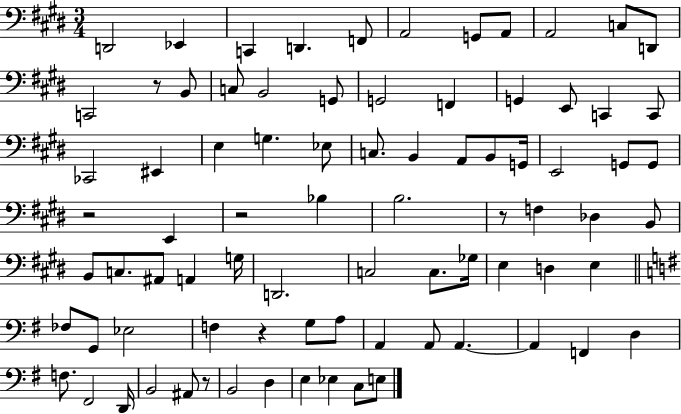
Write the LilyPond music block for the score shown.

{
  \clef bass
  \numericTimeSignature
  \time 3/4
  \key e \major
  d,2 ees,4 | c,4 d,4. f,8 | a,2 g,8 a,8 | a,2 c8 d,8 | \break c,2 r8 b,8 | c8 b,2 g,8 | g,2 f,4 | g,4 e,8 c,4 c,8 | \break ces,2 eis,4 | e4 g4. ees8 | c8. b,4 a,8 b,8 g,16 | e,2 g,8 g,8 | \break r2 e,4 | r2 bes4 | b2. | r8 f4 des4 b,8 | \break b,8 c8. ais,8 a,4 g16 | d,2. | c2 c8. ges16 | e4 d4 e4 | \break \bar "||" \break \key g \major fes8 g,8 ees2 | f4 r4 g8 a8 | a,4 a,8 a,4.~ | a,4 f,4 d4 | \break f8. fis,2 d,16 | b,2 ais,8 r8 | b,2 d4 | e4 ees4 c8 e8 | \break \bar "|."
}